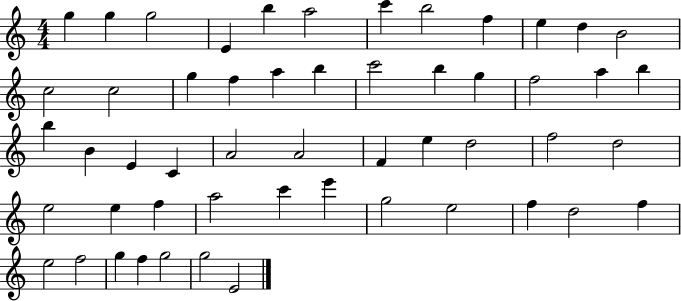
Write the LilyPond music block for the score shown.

{
  \clef treble
  \numericTimeSignature
  \time 4/4
  \key c \major
  g''4 g''4 g''2 | e'4 b''4 a''2 | c'''4 b''2 f''4 | e''4 d''4 b'2 | \break c''2 c''2 | g''4 f''4 a''4 b''4 | c'''2 b''4 g''4 | f''2 a''4 b''4 | \break b''4 b'4 e'4 c'4 | a'2 a'2 | f'4 e''4 d''2 | f''2 d''2 | \break e''2 e''4 f''4 | a''2 c'''4 e'''4 | g''2 e''2 | f''4 d''2 f''4 | \break e''2 f''2 | g''4 f''4 g''2 | g''2 e'2 | \bar "|."
}